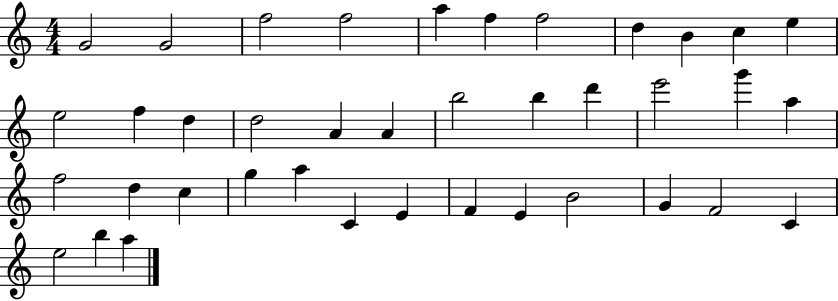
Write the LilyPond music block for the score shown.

{
  \clef treble
  \numericTimeSignature
  \time 4/4
  \key c \major
  g'2 g'2 | f''2 f''2 | a''4 f''4 f''2 | d''4 b'4 c''4 e''4 | \break e''2 f''4 d''4 | d''2 a'4 a'4 | b''2 b''4 d'''4 | e'''2 g'''4 a''4 | \break f''2 d''4 c''4 | g''4 a''4 c'4 e'4 | f'4 e'4 b'2 | g'4 f'2 c'4 | \break e''2 b''4 a''4 | \bar "|."
}